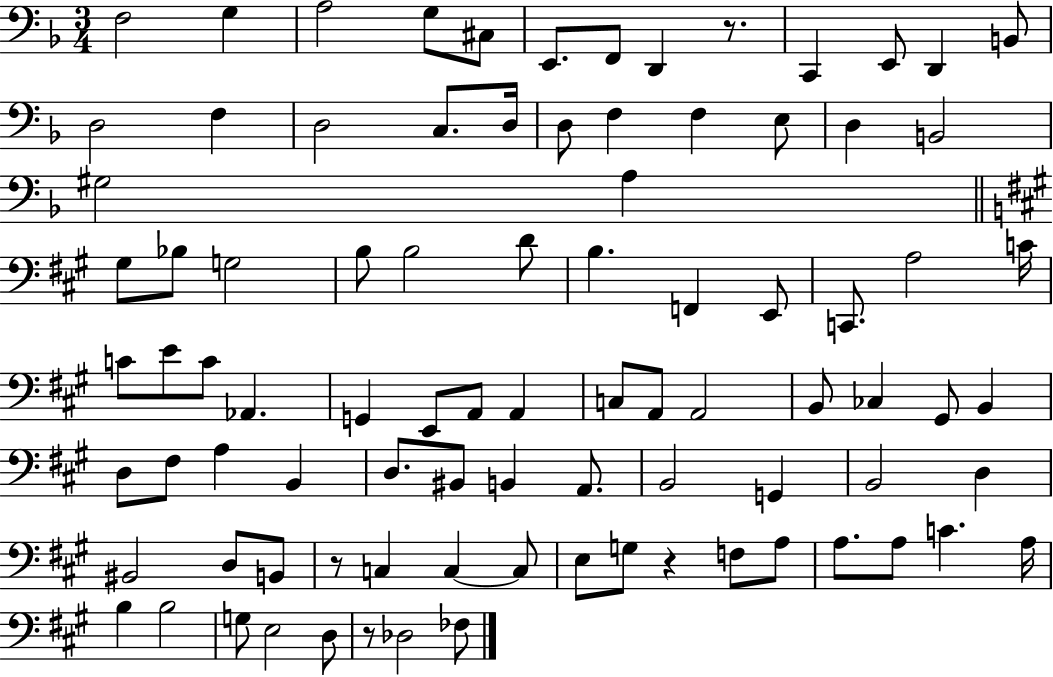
{
  \clef bass
  \numericTimeSignature
  \time 3/4
  \key f \major
  f2 g4 | a2 g8 cis8 | e,8. f,8 d,4 r8. | c,4 e,8 d,4 b,8 | \break d2 f4 | d2 c8. d16 | d8 f4 f4 e8 | d4 b,2 | \break gis2 a4 | \bar "||" \break \key a \major gis8 bes8 g2 | b8 b2 d'8 | b4. f,4 e,8 | c,8. a2 c'16 | \break c'8 e'8 c'8 aes,4. | g,4 e,8 a,8 a,4 | c8 a,8 a,2 | b,8 ces4 gis,8 b,4 | \break d8 fis8 a4 b,4 | d8. bis,8 b,4 a,8. | b,2 g,4 | b,2 d4 | \break bis,2 d8 b,8 | r8 c4 c4~ c8 | e8 g8 r4 f8 a8 | a8. a8 c'4. a16 | \break b4 b2 | g8 e2 d8 | r8 des2 fes8 | \bar "|."
}